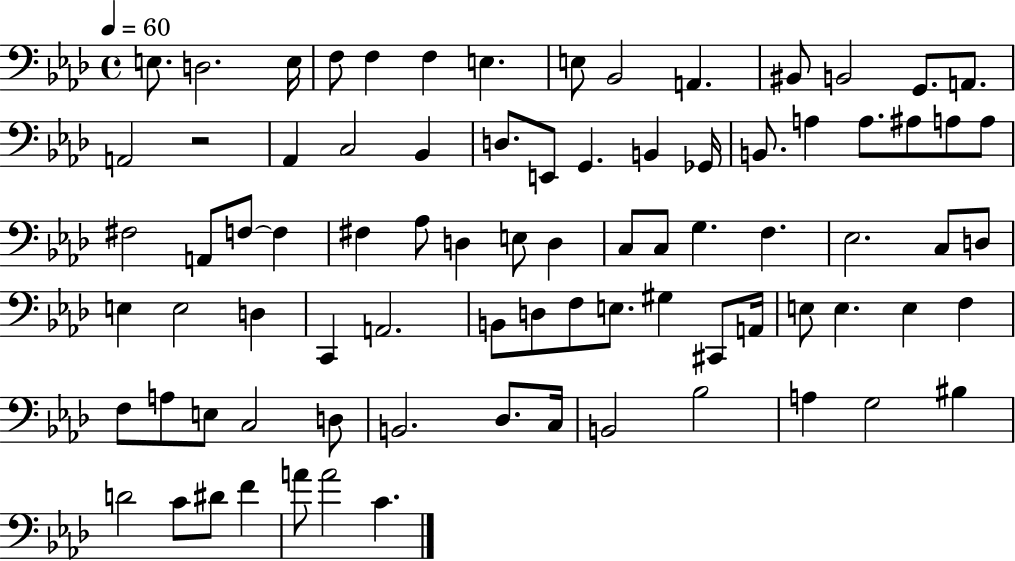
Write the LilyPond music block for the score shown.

{
  \clef bass
  \time 4/4
  \defaultTimeSignature
  \key aes \major
  \tempo 4 = 60
  e8. d2. e16 | f8 f4 f4 e4. | e8 bes,2 a,4. | bis,8 b,2 g,8. a,8. | \break a,2 r2 | aes,4 c2 bes,4 | d8. e,8 g,4. b,4 ges,16 | b,8. a4 a8. ais8 a8 a8 | \break fis2 a,8 f8~ f4 | fis4 aes8 d4 e8 d4 | c8 c8 g4. f4. | ees2. c8 d8 | \break e4 e2 d4 | c,4 a,2. | b,8 d8 f8 e8. gis4 cis,8 a,16 | e8 e4. e4 f4 | \break f8 a8 e8 c2 d8 | b,2. des8. c16 | b,2 bes2 | a4 g2 bis4 | \break d'2 c'8 dis'8 f'4 | a'8 a'2 c'4. | \bar "|."
}